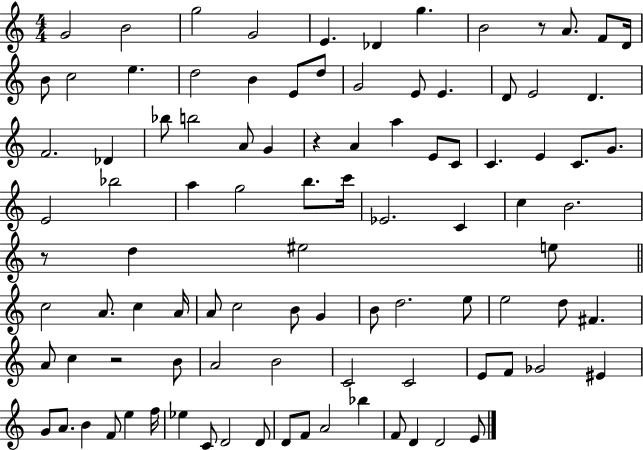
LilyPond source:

{
  \clef treble
  \numericTimeSignature
  \time 4/4
  \key c \major
  g'2 b'2 | g''2 g'2 | e'4. des'4 g''4. | b'2 r8 a'8. f'8 d'16 | \break b'8 c''2 e''4. | d''2 b'4 e'8 d''8 | g'2 e'8 e'4. | d'8 e'2 d'4. | \break f'2. des'4 | bes''8 b''2 a'8 g'4 | r4 a'4 a''4 e'8 c'8 | c'4. e'4 c'8. g'8. | \break e'2 bes''2 | a''4 g''2 b''8. c'''16 | ees'2. c'4 | c''4 b'2. | \break r8 d''4 eis''2 e''8 | \bar "||" \break \key c \major c''2 a'8. c''4 a'16 | a'8 c''2 b'8 g'4 | b'8 d''2. e''8 | e''2 d''8 fis'4. | \break a'8 c''4 r2 b'8 | a'2 b'2 | c'2 c'2 | e'8 f'8 ges'2 eis'4 | \break g'8 a'8. b'4 f'8 e''4 f''16 | ees''4 c'8 d'2 d'8 | d'8 f'8 a'2 bes''4 | f'8 d'4 d'2 e'8 | \break \bar "|."
}